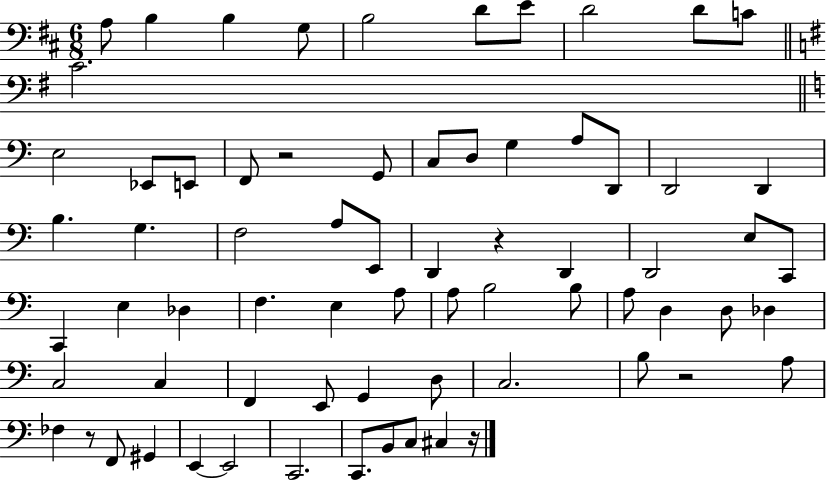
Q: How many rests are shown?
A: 5